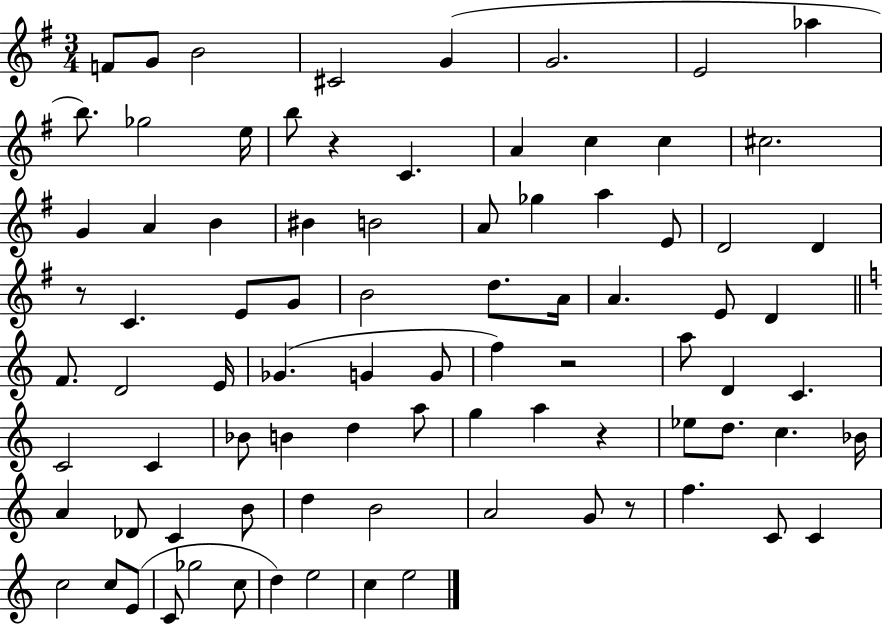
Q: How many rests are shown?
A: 5